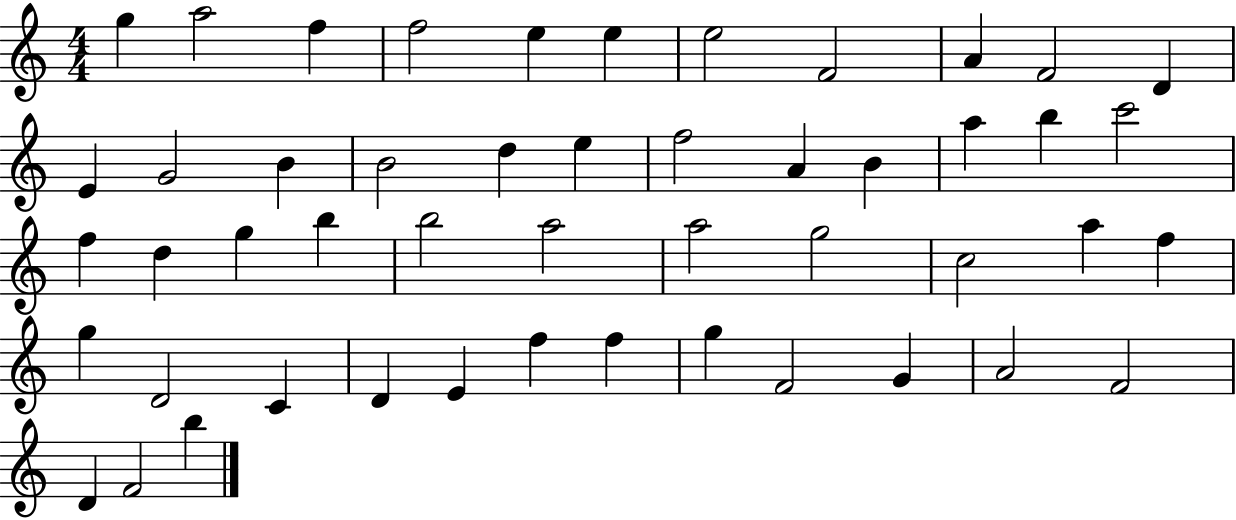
G5/q A5/h F5/q F5/h E5/q E5/q E5/h F4/h A4/q F4/h D4/q E4/q G4/h B4/q B4/h D5/q E5/q F5/h A4/q B4/q A5/q B5/q C6/h F5/q D5/q G5/q B5/q B5/h A5/h A5/h G5/h C5/h A5/q F5/q G5/q D4/h C4/q D4/q E4/q F5/q F5/q G5/q F4/h G4/q A4/h F4/h D4/q F4/h B5/q